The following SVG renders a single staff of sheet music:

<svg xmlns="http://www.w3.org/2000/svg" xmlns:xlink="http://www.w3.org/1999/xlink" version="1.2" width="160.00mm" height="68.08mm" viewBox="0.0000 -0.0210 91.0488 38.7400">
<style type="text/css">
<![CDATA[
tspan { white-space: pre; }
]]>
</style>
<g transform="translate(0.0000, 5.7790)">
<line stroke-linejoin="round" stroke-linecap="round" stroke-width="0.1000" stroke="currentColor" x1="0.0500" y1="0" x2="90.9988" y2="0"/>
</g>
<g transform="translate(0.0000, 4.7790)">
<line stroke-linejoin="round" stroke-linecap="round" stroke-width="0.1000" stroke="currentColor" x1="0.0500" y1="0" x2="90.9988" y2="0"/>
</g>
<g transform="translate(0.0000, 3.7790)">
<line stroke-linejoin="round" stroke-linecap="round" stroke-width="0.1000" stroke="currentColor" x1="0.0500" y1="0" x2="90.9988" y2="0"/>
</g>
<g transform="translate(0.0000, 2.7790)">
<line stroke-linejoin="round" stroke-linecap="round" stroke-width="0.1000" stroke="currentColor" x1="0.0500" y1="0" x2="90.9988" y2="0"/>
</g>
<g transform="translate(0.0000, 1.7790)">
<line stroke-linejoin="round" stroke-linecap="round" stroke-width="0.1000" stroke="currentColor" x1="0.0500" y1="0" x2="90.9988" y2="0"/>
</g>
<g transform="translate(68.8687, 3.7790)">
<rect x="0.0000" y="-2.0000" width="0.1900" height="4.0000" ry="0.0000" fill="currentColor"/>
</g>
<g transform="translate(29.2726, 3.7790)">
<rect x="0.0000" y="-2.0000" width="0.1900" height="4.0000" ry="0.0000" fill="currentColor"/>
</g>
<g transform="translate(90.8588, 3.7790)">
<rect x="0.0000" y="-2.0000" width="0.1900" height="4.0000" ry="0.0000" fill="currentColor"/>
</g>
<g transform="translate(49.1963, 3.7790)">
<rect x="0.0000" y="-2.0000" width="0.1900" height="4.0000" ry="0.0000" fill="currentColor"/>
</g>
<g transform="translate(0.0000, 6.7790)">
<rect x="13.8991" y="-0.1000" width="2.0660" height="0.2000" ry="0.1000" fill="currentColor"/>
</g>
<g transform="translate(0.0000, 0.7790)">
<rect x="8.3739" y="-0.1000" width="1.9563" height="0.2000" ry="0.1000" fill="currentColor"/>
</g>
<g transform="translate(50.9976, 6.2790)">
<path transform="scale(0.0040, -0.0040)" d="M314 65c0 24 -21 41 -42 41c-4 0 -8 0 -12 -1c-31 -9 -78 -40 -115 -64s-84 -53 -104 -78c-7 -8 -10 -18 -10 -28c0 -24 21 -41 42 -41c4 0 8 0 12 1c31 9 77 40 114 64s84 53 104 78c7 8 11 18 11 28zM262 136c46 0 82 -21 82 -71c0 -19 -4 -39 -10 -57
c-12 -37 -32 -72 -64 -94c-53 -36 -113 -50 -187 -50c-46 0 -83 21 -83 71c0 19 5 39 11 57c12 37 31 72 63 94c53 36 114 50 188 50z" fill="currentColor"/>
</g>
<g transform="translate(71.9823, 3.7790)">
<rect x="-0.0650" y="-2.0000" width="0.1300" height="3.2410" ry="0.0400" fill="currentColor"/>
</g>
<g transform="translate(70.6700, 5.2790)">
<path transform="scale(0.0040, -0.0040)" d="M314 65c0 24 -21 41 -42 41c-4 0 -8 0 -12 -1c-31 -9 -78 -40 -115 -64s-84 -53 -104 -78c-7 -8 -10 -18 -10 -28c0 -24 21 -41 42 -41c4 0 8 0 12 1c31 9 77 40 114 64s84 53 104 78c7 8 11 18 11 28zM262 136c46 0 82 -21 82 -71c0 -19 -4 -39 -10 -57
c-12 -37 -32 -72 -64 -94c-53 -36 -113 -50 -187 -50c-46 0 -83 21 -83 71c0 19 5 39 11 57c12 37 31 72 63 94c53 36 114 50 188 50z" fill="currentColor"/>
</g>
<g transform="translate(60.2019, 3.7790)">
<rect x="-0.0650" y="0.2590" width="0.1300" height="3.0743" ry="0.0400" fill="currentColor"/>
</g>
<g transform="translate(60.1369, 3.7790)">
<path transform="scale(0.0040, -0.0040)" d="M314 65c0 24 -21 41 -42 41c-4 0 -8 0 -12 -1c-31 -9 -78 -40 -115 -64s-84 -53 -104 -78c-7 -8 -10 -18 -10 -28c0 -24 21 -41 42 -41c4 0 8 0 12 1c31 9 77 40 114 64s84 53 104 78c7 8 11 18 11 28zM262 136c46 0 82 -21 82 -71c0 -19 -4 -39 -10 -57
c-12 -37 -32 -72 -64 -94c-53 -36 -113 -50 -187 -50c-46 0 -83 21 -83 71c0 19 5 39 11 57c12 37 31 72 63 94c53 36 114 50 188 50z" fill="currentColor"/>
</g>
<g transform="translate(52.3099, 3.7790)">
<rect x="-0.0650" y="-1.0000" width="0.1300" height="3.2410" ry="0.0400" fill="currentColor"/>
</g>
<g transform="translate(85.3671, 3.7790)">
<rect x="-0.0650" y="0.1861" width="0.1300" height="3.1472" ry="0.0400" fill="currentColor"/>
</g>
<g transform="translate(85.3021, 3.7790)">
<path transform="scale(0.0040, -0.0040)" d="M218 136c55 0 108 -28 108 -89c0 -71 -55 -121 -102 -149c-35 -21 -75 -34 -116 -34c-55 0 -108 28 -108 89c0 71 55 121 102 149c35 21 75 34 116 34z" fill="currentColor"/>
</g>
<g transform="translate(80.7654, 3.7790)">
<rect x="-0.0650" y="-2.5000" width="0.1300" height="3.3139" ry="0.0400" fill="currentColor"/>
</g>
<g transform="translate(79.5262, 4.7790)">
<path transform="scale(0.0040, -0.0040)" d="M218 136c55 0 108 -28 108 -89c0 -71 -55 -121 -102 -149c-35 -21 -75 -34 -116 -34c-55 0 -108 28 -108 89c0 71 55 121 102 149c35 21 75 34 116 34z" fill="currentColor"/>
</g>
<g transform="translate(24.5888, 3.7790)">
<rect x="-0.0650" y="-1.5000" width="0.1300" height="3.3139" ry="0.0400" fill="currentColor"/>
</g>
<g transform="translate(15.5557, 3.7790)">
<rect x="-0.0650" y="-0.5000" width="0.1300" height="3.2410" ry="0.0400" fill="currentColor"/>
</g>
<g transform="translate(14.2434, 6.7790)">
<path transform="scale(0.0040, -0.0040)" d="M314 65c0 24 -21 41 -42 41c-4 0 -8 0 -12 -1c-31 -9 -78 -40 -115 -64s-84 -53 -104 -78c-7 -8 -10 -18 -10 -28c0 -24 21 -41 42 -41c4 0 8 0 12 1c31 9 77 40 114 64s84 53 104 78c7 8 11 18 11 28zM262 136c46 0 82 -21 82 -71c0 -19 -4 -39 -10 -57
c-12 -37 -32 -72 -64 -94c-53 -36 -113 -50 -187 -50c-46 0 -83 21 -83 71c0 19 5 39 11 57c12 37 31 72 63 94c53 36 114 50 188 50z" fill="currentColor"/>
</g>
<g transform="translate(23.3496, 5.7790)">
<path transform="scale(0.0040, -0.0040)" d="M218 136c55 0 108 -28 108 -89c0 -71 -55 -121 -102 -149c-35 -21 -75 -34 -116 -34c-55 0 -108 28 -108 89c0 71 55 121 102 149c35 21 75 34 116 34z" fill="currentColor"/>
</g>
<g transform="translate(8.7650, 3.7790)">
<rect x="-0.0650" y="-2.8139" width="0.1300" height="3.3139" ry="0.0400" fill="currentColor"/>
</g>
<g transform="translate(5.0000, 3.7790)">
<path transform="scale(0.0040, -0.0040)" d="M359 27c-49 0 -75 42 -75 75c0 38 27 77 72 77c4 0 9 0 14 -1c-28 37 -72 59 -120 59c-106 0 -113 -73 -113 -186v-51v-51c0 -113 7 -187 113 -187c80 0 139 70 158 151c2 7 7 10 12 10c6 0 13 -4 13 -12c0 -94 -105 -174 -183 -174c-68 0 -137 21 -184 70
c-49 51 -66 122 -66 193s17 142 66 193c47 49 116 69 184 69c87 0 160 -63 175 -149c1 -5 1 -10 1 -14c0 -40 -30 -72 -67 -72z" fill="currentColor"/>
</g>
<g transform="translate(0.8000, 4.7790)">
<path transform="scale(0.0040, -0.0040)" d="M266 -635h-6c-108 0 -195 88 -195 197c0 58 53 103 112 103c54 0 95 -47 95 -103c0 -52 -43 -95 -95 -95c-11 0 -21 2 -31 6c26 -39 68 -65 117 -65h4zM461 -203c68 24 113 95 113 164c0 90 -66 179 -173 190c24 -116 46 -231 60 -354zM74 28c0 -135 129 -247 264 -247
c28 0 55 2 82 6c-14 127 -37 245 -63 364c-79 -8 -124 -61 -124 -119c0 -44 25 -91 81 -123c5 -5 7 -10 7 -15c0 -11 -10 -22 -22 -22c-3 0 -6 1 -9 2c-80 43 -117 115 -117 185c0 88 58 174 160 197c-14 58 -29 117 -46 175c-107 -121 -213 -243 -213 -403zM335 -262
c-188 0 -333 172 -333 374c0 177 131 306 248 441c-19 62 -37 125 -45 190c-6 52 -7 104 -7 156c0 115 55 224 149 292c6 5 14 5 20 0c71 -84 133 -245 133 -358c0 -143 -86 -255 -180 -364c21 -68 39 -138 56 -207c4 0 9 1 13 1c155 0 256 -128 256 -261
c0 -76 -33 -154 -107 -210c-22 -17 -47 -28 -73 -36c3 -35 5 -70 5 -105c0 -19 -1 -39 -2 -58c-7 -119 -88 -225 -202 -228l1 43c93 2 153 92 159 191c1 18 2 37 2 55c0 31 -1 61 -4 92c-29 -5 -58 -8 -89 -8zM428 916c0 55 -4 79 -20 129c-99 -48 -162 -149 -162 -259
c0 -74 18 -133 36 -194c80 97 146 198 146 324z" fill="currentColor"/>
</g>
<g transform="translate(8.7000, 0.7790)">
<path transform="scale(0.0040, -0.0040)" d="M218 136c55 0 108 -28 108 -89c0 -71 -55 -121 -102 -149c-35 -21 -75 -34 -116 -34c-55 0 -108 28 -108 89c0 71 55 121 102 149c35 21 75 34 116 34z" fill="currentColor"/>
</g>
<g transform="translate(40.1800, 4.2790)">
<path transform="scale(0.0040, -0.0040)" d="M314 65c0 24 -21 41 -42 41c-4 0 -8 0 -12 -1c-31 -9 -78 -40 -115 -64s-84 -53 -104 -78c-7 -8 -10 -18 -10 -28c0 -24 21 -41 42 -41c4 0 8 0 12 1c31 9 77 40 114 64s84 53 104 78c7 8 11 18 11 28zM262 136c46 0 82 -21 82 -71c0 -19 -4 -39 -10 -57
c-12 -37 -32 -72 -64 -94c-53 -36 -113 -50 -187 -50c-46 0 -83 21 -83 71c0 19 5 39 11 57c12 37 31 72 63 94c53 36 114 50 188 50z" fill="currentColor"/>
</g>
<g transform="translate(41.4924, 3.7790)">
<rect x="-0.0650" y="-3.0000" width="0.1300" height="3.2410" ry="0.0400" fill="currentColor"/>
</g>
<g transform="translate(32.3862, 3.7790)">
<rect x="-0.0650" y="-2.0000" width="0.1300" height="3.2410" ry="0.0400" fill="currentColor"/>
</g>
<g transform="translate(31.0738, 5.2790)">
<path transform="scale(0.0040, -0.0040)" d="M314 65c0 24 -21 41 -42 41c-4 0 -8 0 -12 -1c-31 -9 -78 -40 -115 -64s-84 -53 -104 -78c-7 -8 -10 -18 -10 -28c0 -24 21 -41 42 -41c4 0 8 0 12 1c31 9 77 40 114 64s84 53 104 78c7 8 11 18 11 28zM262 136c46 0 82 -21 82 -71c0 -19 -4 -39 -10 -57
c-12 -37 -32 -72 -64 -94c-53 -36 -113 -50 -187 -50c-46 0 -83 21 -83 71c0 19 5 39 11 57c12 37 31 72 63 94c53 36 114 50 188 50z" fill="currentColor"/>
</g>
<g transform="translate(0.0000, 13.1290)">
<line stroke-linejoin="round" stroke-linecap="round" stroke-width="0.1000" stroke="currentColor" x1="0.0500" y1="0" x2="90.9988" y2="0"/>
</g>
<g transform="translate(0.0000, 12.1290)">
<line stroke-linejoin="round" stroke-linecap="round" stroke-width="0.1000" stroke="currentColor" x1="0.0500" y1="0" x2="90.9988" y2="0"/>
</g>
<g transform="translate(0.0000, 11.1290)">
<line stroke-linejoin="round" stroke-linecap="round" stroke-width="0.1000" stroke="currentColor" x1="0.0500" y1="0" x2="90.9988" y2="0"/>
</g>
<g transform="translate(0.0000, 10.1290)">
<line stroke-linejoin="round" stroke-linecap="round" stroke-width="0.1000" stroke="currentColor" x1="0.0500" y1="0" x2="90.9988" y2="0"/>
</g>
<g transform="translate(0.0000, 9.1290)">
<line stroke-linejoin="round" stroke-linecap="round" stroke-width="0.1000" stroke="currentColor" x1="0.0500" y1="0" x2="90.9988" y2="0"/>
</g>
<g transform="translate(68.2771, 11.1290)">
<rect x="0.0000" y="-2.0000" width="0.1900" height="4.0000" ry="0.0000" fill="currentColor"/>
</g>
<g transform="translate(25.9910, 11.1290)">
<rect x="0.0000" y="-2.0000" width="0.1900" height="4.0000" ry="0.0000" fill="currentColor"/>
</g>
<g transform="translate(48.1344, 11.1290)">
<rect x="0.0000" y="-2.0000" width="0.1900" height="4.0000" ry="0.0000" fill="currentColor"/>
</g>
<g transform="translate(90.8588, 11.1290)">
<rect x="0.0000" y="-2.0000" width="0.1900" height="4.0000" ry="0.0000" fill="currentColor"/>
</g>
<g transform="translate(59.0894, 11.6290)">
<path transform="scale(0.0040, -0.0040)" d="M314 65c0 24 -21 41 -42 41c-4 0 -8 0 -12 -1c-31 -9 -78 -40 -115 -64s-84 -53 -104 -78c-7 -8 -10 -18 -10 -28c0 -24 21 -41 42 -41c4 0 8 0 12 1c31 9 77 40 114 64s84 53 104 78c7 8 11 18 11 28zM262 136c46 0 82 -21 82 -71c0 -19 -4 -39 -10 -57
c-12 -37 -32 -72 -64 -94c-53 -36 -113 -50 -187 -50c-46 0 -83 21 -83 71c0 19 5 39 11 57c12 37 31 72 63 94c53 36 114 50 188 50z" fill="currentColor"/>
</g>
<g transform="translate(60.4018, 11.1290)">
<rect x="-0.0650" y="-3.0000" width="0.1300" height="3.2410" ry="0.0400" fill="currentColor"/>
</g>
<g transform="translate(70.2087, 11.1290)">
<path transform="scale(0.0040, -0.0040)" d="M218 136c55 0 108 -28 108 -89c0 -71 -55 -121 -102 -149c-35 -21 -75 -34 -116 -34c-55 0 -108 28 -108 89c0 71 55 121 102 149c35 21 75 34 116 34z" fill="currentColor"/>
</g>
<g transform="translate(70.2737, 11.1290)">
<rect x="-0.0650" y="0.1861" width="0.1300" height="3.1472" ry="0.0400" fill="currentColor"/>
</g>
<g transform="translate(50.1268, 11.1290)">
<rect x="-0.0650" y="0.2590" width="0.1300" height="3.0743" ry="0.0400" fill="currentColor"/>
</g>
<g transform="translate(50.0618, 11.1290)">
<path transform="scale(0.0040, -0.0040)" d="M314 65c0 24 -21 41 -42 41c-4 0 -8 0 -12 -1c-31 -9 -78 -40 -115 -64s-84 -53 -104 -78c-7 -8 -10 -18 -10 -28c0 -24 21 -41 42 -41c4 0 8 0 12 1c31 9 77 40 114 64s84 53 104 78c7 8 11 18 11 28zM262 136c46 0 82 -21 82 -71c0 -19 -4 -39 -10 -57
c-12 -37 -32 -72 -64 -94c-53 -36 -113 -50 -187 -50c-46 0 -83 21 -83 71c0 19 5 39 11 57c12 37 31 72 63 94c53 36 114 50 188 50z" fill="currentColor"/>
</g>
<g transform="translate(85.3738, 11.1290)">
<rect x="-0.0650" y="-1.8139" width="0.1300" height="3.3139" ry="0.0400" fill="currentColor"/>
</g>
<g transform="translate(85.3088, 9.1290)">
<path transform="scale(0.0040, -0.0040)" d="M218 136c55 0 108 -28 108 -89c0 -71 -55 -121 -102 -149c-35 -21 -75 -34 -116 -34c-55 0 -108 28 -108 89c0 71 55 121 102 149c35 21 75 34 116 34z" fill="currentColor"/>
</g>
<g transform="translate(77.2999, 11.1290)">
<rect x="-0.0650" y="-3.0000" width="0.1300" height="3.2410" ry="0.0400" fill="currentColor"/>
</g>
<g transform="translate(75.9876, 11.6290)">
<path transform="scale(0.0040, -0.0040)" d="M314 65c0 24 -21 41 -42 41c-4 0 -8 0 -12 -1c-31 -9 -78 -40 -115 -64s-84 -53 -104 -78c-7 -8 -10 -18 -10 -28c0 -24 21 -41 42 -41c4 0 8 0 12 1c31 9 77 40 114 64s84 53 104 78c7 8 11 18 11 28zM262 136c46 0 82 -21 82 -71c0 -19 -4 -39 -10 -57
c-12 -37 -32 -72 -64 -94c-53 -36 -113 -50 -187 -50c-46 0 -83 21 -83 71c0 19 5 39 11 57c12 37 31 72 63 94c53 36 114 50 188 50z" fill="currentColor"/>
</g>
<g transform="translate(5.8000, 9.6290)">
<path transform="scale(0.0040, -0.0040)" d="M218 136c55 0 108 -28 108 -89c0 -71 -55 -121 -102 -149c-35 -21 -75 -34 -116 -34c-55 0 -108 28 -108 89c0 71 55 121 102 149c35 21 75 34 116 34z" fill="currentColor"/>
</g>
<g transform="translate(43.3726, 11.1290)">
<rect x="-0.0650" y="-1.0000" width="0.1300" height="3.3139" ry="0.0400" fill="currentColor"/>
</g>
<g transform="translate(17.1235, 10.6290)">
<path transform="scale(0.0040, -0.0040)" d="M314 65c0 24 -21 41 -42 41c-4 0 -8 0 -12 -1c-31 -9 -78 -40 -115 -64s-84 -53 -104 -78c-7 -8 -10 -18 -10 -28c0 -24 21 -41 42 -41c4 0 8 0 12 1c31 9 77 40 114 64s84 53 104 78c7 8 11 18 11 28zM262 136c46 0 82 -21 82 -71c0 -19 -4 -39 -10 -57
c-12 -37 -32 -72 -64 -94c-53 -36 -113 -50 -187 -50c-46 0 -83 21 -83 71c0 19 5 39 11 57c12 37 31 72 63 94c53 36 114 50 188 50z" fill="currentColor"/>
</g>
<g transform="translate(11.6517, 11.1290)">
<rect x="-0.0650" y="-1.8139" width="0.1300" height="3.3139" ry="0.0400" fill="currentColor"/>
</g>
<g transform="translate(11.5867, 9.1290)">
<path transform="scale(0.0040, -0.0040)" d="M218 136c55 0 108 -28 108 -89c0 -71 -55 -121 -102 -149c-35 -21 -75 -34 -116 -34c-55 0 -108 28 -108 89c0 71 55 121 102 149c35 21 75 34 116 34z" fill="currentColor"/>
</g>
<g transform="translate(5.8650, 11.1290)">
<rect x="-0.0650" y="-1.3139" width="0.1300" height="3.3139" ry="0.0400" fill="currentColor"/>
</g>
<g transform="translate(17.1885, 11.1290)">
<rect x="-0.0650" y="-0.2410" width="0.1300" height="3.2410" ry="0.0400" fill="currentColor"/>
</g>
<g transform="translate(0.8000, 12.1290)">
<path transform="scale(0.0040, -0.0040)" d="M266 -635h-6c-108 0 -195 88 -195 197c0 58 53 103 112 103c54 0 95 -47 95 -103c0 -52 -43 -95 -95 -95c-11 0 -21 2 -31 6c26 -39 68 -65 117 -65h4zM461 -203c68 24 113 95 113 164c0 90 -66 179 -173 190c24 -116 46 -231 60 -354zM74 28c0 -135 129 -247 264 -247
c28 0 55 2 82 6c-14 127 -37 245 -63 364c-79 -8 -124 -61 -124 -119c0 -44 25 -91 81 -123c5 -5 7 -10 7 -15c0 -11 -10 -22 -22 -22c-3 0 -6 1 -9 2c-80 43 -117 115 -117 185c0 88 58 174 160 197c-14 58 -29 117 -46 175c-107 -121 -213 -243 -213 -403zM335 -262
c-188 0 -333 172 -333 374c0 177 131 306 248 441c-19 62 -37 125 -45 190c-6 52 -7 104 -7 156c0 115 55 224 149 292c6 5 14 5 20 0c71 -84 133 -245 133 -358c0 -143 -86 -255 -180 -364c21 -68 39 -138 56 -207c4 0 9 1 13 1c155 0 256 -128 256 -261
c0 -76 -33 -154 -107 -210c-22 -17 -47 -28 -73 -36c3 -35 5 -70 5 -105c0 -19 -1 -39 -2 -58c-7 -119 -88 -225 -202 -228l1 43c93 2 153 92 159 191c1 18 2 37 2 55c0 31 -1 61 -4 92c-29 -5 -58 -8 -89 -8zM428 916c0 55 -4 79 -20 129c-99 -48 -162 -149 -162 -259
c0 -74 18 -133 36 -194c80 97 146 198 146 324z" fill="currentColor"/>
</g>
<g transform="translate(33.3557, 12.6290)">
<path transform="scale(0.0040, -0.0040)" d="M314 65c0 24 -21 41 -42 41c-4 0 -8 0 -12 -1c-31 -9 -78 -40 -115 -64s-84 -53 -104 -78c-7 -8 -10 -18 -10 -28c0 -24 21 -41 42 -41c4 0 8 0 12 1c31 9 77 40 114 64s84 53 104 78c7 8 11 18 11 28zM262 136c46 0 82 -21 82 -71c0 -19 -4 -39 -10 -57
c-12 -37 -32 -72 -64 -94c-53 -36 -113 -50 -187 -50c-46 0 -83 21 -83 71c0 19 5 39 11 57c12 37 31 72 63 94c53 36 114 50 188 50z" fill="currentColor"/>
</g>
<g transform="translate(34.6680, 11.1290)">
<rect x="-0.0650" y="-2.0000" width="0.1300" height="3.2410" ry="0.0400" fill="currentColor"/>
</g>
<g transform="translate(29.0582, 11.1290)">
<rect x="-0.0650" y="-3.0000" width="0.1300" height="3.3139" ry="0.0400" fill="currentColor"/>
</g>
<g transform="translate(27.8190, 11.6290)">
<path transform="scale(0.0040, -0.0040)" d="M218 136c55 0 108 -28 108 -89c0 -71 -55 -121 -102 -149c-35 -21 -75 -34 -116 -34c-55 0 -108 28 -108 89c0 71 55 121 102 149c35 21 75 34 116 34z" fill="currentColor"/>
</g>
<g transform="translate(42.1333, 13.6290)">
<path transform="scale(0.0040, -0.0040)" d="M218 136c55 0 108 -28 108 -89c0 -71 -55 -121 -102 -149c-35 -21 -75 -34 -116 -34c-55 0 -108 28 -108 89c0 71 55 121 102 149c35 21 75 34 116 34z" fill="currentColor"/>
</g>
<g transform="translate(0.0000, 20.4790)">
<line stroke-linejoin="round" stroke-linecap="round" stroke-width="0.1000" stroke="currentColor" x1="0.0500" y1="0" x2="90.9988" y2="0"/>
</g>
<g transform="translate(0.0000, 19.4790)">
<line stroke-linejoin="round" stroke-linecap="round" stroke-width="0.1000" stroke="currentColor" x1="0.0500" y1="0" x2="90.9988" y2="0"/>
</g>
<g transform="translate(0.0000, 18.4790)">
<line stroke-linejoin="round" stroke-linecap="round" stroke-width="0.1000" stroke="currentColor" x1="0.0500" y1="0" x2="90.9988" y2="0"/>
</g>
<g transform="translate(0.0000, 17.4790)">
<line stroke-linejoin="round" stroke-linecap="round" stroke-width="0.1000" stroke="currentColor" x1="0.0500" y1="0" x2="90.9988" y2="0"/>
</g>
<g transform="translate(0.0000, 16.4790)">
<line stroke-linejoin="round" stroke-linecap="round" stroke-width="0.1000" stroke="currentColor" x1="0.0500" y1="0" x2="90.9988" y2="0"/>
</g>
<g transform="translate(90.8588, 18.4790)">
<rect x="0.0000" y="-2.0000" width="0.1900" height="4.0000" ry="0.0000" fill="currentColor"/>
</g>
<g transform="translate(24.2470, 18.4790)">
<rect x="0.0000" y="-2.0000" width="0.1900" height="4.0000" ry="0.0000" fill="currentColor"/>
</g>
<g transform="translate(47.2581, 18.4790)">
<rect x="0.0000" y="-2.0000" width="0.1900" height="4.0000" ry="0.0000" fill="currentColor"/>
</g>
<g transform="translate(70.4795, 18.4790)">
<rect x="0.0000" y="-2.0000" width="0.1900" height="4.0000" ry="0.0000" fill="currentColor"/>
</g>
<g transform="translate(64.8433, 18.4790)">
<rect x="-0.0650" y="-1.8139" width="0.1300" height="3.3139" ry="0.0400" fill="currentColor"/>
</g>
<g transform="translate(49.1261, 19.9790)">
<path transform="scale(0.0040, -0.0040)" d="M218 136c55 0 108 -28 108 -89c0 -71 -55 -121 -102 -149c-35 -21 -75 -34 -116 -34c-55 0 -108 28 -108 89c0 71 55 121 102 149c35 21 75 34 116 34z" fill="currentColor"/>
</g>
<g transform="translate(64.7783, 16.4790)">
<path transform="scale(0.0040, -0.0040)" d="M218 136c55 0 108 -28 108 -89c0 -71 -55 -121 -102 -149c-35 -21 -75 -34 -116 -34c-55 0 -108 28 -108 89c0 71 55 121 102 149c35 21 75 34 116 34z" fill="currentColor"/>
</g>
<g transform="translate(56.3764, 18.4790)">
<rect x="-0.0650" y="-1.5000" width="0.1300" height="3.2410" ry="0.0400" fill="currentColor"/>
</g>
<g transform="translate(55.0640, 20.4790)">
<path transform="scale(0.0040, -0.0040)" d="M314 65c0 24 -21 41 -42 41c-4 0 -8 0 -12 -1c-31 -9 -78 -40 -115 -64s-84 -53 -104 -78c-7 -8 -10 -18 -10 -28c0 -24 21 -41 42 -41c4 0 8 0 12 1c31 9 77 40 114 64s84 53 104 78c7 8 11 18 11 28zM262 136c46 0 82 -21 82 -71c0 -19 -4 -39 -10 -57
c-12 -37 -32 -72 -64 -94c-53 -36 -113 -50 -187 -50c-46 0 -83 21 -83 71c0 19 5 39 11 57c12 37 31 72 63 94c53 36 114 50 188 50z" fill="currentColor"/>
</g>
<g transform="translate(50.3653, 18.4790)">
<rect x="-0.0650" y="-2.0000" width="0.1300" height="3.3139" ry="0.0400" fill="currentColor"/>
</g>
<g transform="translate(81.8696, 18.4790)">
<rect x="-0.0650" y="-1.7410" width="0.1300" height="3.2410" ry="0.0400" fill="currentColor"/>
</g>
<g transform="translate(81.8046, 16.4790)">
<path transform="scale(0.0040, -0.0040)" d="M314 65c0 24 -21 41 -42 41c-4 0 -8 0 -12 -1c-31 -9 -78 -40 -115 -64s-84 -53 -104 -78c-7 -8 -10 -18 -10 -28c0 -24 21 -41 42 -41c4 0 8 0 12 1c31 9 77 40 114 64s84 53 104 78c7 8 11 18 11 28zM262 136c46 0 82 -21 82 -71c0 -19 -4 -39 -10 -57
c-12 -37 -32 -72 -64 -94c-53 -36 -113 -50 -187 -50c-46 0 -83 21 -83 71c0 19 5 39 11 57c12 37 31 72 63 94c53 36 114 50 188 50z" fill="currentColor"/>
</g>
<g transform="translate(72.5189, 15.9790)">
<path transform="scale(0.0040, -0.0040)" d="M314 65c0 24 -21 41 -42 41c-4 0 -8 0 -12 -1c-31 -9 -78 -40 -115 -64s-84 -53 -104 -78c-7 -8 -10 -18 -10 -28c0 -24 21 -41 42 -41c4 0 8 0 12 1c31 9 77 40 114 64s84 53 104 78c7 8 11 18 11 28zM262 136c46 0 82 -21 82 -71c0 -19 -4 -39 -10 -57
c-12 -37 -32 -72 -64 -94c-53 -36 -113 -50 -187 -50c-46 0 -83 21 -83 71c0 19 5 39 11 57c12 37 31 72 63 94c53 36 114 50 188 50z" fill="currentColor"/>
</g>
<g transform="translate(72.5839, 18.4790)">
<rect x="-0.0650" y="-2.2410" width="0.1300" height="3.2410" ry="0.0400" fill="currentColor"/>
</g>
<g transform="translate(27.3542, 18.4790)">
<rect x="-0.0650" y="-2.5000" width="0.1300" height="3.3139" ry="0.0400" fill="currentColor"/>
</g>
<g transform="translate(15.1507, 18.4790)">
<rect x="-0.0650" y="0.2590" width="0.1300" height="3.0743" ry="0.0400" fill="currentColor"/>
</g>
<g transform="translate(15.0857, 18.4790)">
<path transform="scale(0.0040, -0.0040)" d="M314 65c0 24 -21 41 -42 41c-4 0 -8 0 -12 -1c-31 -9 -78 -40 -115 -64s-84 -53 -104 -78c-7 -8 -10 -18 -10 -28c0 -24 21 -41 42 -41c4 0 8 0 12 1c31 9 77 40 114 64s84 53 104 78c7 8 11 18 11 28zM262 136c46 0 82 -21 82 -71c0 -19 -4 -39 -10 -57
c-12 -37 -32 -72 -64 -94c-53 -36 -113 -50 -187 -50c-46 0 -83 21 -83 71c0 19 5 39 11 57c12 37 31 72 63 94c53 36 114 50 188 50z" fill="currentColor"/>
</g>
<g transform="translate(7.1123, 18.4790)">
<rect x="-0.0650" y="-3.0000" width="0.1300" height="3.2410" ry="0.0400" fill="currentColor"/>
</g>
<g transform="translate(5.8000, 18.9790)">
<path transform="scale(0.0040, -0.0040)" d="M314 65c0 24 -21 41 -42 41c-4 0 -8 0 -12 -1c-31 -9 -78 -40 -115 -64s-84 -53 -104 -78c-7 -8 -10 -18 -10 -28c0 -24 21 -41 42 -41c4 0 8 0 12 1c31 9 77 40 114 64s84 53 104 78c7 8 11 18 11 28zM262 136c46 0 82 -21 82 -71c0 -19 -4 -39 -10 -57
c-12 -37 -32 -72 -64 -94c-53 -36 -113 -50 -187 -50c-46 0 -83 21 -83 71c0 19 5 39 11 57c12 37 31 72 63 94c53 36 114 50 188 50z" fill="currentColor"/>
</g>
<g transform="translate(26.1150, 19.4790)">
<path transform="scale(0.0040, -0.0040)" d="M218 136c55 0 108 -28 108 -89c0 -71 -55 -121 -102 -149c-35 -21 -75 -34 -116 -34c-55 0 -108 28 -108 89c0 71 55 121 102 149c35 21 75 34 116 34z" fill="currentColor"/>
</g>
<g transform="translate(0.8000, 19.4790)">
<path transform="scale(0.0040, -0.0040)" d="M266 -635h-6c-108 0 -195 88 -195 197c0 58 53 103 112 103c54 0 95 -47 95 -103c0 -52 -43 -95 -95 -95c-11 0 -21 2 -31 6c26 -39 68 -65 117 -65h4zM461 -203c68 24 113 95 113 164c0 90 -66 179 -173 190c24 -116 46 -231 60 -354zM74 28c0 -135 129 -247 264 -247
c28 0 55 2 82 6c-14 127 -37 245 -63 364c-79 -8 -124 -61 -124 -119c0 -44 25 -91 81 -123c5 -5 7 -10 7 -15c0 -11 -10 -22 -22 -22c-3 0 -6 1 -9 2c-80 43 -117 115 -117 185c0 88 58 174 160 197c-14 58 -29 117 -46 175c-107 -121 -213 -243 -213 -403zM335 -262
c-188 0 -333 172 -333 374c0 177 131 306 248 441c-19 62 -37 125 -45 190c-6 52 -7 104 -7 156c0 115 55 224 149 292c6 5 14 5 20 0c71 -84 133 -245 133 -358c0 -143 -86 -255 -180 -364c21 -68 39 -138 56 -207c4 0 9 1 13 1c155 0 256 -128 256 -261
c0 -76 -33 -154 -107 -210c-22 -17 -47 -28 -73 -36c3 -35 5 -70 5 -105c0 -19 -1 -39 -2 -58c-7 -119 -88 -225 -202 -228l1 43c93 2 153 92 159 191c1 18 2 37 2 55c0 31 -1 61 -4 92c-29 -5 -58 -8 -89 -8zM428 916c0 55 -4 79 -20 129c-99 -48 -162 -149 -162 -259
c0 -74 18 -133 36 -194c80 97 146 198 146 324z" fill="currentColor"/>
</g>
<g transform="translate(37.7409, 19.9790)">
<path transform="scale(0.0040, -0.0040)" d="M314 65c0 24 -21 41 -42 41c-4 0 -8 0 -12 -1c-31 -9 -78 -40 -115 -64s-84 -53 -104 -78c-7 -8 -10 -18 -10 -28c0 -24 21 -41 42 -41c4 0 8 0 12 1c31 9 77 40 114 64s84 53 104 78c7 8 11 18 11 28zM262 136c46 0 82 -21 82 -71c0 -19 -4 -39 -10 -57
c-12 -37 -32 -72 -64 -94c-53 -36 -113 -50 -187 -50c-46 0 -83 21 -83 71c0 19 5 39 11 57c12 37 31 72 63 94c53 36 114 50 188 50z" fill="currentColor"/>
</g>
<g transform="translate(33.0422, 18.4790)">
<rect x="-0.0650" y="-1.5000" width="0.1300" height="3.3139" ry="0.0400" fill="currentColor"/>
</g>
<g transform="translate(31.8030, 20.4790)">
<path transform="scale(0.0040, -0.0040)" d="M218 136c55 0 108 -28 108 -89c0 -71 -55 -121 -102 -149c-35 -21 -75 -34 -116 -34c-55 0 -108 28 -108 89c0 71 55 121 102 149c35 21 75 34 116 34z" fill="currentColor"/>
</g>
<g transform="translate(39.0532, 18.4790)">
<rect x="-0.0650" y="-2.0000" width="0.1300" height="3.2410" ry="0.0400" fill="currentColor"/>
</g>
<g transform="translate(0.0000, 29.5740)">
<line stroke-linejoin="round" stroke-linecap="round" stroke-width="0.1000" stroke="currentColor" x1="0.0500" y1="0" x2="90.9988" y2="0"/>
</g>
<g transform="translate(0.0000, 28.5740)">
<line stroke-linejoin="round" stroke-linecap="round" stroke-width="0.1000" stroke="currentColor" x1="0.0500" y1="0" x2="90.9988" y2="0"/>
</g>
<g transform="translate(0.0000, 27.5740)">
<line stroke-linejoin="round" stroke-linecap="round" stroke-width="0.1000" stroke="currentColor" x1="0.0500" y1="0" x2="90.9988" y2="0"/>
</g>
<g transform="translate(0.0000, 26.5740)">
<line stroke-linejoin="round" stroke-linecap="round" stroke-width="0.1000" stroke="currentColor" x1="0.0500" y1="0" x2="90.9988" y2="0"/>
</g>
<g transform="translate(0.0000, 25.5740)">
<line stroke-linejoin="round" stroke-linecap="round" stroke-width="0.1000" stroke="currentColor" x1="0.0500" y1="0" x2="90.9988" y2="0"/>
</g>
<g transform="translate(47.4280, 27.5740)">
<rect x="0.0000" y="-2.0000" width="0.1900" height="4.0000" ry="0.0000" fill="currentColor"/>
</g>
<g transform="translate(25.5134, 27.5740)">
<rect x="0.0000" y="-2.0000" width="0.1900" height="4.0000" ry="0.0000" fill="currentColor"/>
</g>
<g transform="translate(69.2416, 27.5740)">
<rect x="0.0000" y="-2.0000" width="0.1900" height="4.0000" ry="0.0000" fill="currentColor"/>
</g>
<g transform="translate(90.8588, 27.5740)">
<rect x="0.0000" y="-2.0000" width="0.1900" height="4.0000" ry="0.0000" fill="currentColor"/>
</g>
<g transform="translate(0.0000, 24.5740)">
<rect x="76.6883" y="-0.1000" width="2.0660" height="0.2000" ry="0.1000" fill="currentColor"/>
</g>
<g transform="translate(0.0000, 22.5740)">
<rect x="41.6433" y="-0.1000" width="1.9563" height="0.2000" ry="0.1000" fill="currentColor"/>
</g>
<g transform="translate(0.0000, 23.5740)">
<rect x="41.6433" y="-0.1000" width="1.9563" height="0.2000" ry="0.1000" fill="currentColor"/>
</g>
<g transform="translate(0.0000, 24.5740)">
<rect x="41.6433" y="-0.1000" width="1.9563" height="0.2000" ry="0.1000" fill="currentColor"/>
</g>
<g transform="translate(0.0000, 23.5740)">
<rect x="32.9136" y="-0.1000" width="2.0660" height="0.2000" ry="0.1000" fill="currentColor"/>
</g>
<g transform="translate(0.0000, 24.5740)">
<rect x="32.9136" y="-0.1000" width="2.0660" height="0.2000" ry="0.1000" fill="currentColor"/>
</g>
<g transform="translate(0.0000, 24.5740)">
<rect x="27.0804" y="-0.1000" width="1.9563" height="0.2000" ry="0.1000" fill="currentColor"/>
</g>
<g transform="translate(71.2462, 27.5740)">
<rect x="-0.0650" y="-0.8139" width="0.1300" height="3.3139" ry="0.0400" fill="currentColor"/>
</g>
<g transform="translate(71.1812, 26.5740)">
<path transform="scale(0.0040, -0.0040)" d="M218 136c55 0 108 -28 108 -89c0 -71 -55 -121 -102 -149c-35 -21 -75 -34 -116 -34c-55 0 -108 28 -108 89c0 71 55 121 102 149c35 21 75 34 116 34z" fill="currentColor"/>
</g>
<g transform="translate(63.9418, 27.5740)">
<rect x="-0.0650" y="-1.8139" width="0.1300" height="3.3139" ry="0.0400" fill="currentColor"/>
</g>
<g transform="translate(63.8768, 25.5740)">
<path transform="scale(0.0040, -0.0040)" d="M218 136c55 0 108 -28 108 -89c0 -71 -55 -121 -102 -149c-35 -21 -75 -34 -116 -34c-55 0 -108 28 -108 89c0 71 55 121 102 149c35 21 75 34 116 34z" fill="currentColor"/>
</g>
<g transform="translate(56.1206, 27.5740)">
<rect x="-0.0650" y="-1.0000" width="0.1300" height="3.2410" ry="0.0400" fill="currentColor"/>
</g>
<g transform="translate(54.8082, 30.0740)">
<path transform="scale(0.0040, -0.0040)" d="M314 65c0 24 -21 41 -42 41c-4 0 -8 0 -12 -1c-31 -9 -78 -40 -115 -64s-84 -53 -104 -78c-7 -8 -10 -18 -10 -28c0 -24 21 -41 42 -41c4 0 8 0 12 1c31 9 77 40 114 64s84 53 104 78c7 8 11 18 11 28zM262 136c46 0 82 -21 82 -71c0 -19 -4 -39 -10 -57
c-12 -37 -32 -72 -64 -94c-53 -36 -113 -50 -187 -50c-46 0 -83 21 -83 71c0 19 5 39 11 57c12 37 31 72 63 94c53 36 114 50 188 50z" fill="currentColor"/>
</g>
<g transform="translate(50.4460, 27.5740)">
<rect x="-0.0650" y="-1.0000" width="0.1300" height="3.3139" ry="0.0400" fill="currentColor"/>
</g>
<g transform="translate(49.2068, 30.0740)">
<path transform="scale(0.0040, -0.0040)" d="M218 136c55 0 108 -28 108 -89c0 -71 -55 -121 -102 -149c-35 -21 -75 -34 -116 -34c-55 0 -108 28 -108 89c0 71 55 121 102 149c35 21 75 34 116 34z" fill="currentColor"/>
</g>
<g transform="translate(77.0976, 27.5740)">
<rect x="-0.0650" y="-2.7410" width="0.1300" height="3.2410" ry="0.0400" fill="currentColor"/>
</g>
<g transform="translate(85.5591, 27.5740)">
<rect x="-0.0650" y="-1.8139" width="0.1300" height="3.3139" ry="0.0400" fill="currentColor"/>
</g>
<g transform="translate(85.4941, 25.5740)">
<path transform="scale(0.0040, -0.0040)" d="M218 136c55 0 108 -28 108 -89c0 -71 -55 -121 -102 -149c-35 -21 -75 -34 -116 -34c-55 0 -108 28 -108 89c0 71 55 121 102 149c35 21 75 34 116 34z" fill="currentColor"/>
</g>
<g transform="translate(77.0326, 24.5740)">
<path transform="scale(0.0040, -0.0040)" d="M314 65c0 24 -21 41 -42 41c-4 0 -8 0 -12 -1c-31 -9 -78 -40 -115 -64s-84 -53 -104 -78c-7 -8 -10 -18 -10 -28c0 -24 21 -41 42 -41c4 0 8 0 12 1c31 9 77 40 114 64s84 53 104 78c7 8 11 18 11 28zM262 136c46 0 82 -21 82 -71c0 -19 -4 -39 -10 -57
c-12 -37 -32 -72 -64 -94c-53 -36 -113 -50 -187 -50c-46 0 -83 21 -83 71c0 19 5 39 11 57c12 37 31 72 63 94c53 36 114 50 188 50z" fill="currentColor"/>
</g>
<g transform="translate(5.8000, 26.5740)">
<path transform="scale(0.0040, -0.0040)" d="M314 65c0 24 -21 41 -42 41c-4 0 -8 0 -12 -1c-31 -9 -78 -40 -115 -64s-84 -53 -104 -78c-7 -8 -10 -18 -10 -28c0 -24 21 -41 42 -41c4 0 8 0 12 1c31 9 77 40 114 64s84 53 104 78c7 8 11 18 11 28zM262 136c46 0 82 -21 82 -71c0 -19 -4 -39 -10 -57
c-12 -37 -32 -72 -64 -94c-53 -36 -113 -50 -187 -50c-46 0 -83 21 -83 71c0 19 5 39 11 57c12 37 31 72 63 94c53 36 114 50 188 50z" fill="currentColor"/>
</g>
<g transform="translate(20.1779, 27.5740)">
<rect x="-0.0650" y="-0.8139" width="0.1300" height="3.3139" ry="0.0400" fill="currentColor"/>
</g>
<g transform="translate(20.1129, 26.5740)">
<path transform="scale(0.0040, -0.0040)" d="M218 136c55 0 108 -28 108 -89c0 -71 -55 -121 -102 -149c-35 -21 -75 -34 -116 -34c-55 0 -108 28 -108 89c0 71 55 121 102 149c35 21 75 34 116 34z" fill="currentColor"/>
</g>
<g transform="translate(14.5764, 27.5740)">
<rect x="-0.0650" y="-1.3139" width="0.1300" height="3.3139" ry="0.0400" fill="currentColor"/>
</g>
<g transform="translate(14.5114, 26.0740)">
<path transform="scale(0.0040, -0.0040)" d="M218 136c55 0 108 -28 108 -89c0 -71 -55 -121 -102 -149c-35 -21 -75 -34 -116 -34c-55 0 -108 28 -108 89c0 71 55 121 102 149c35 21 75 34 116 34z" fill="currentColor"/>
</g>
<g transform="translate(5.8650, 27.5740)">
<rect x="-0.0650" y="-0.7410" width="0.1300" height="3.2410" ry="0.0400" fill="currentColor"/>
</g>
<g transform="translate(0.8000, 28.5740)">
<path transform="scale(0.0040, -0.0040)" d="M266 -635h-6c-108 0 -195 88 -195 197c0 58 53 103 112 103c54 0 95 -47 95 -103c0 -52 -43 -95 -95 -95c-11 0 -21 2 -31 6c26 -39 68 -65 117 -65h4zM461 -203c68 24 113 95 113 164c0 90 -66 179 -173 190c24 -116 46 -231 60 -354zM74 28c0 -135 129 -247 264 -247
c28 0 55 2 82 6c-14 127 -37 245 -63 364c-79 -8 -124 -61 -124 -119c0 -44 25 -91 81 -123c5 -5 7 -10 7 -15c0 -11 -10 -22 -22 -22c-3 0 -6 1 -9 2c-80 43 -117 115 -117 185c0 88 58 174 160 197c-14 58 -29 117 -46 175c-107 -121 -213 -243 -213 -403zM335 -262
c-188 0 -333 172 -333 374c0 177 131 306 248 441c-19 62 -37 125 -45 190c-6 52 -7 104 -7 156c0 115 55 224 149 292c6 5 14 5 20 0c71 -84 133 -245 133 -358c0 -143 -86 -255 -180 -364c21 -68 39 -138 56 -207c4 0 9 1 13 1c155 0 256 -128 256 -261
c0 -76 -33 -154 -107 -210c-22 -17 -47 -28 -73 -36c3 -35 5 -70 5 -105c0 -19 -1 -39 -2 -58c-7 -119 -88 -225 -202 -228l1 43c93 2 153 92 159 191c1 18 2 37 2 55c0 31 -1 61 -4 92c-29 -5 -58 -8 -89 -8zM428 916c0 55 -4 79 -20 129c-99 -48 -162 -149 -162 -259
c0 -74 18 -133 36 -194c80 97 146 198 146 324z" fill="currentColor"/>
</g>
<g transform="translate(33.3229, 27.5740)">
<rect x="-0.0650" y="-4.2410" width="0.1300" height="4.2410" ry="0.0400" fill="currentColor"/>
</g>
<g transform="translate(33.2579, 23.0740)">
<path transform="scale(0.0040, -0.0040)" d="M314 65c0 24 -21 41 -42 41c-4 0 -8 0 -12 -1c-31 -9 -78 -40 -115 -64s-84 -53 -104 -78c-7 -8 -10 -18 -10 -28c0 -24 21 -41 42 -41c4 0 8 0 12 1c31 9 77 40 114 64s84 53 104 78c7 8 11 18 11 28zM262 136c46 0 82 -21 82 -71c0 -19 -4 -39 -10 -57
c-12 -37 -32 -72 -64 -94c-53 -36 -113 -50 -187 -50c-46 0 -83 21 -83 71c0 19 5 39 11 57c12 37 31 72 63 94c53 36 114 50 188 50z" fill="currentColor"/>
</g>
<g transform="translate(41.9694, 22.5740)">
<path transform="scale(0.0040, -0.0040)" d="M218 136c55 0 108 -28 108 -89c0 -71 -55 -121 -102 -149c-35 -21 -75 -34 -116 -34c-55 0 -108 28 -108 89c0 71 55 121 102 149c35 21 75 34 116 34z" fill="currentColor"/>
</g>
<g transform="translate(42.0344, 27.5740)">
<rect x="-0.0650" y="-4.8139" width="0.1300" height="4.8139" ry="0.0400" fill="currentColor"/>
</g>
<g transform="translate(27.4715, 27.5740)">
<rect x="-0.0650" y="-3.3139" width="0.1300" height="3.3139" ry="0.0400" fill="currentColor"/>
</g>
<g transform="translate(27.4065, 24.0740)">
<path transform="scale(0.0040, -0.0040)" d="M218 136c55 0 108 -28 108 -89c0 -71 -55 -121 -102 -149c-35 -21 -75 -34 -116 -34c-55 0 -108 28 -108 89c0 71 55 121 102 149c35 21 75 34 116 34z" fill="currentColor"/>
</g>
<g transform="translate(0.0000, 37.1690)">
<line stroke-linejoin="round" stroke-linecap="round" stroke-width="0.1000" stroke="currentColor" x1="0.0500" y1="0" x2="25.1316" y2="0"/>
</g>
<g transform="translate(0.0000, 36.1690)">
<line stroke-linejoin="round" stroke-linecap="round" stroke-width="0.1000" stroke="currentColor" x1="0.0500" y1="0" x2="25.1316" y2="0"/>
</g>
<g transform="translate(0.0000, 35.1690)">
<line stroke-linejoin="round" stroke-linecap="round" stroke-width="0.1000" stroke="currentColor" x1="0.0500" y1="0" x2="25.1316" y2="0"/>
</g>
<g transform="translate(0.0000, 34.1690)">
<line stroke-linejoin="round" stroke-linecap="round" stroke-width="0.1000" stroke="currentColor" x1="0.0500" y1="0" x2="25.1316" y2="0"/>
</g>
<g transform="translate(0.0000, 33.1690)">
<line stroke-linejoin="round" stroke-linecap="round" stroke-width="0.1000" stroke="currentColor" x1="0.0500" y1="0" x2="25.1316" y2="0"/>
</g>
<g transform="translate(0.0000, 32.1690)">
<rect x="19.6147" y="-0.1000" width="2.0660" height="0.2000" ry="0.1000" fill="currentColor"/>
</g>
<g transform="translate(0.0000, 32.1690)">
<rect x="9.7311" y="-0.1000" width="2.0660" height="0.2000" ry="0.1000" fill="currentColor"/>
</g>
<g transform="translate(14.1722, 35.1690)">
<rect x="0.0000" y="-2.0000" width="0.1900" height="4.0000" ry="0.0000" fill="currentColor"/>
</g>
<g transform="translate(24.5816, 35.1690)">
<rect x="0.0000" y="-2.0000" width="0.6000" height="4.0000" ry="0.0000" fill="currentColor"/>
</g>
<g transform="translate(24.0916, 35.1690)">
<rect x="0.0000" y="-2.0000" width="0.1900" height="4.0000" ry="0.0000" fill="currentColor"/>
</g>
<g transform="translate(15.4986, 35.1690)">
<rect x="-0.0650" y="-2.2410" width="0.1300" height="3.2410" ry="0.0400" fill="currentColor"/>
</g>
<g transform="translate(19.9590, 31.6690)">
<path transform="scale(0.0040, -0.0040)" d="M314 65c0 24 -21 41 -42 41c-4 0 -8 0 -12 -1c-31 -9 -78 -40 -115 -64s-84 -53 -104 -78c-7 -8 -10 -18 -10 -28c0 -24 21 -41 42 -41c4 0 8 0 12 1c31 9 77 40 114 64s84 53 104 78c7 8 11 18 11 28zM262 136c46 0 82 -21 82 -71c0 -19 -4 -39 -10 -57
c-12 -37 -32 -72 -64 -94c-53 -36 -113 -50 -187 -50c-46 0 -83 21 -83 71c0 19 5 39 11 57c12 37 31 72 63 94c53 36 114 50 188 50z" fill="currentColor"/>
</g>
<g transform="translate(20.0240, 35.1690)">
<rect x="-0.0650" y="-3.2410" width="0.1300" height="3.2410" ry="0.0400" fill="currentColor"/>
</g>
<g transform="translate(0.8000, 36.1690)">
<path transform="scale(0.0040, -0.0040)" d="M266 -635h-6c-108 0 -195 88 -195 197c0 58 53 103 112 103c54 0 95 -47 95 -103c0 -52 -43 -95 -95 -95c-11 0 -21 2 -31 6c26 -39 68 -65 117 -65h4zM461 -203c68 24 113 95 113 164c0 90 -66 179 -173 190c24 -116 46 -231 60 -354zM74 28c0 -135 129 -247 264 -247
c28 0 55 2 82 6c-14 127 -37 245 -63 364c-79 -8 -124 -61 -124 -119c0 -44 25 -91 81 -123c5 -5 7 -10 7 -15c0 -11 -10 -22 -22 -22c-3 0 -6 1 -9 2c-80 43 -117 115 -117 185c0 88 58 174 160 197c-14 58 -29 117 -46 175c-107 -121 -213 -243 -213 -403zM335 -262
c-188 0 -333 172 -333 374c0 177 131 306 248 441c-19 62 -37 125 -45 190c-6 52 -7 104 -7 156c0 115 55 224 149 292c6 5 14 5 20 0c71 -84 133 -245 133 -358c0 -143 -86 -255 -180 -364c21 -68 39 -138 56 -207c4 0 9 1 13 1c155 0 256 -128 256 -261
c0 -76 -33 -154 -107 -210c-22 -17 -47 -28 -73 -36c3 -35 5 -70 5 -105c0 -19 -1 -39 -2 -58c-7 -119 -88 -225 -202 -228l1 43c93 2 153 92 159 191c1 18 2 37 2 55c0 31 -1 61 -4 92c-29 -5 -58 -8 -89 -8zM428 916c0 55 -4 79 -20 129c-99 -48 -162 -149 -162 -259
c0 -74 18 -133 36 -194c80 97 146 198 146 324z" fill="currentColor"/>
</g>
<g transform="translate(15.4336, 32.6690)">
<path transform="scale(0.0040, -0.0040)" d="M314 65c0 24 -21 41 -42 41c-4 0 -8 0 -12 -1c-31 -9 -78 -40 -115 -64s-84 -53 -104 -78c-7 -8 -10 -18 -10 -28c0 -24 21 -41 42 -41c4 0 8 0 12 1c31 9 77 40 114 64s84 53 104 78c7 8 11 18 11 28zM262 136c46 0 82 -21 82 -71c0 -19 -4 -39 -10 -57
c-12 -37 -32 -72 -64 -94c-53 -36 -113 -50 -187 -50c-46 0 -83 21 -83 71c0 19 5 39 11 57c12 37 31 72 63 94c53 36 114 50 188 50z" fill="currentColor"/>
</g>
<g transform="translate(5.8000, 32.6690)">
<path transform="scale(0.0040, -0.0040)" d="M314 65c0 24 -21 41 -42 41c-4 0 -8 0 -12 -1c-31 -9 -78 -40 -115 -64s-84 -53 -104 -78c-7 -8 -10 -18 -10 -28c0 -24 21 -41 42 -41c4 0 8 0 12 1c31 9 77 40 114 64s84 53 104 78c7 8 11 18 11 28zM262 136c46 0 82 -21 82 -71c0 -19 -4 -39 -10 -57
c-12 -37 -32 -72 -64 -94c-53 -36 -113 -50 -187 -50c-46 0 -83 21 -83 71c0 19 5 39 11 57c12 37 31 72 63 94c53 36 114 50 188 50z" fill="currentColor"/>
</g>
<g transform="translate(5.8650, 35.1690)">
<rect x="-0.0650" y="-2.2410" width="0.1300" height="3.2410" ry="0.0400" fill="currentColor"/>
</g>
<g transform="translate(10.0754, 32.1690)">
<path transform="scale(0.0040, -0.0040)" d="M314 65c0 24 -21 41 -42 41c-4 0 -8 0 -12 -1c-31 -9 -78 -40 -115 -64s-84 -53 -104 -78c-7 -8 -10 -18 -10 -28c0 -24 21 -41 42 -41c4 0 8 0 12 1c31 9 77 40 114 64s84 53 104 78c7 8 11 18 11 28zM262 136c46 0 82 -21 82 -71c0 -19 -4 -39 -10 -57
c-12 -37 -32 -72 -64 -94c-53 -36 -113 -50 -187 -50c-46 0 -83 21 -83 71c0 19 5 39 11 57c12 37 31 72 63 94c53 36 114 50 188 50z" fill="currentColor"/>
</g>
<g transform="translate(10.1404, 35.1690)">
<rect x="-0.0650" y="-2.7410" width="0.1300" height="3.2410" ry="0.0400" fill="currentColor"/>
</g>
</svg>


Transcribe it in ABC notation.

X:1
T:
M:C
L:1/8
K:C
a2 C4 E2 | F4 A4 | D4 B4 | F4 G2 B2 |
e2 f2 c4 | A2 F4 D2 | B4 A4 | B2 A4 f2 |
A4 B4 | G2 E2 F4 | F2 E4 f2 | g4 f4 |
d4 e2 d2 | b2 d'4 e'2 | D2 D4 f2 | d2 a4 f2 |
g4 a4 | g4 b4 |]